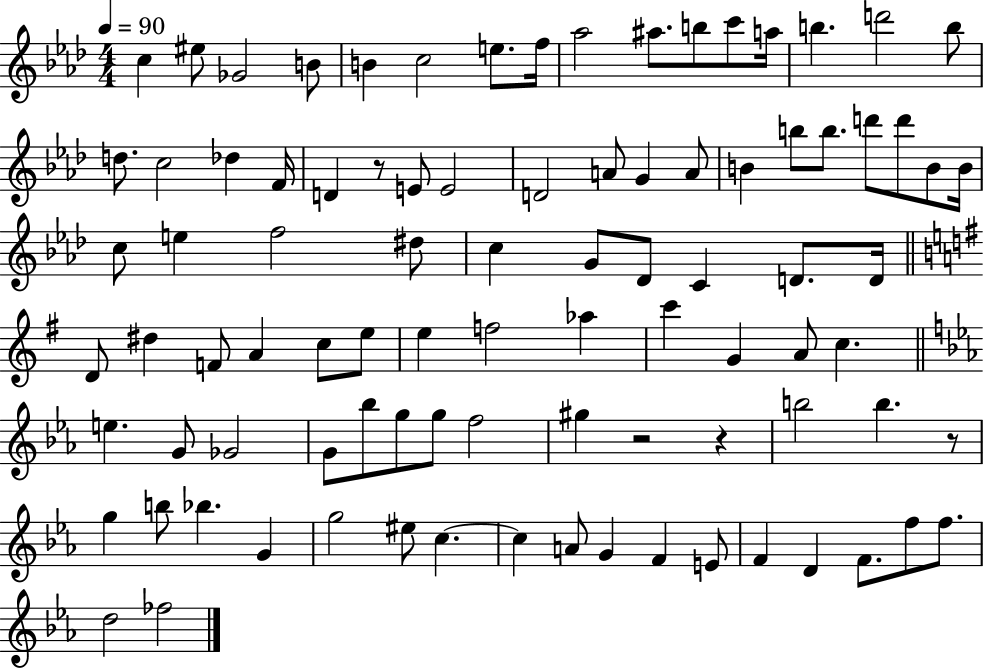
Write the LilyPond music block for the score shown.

{
  \clef treble
  \numericTimeSignature
  \time 4/4
  \key aes \major
  \tempo 4 = 90
  c''4 eis''8 ges'2 b'8 | b'4 c''2 e''8. f''16 | aes''2 ais''8. b''8 c'''8 a''16 | b''4. d'''2 b''8 | \break d''8. c''2 des''4 f'16 | d'4 r8 e'8 e'2 | d'2 a'8 g'4 a'8 | b'4 b''8 b''8. d'''8 d'''8 b'8 b'16 | \break c''8 e''4 f''2 dis''8 | c''4 g'8 des'8 c'4 d'8. d'16 | \bar "||" \break \key g \major d'8 dis''4 f'8 a'4 c''8 e''8 | e''4 f''2 aes''4 | c'''4 g'4 a'8 c''4. | \bar "||" \break \key ees \major e''4. g'8 ges'2 | g'8 bes''8 g''8 g''8 f''2 | gis''4 r2 r4 | b''2 b''4. r8 | \break g''4 b''8 bes''4. g'4 | g''2 eis''8 c''4.~ | c''4 a'8 g'4 f'4 e'8 | f'4 d'4 f'8. f''8 f''8. | \break d''2 fes''2 | \bar "|."
}